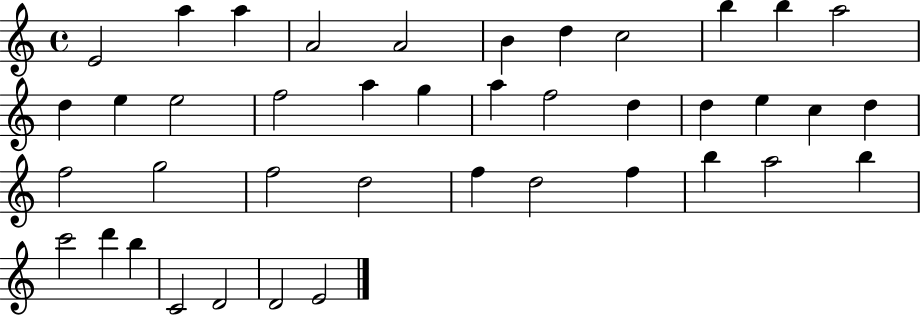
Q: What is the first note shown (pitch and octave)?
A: E4